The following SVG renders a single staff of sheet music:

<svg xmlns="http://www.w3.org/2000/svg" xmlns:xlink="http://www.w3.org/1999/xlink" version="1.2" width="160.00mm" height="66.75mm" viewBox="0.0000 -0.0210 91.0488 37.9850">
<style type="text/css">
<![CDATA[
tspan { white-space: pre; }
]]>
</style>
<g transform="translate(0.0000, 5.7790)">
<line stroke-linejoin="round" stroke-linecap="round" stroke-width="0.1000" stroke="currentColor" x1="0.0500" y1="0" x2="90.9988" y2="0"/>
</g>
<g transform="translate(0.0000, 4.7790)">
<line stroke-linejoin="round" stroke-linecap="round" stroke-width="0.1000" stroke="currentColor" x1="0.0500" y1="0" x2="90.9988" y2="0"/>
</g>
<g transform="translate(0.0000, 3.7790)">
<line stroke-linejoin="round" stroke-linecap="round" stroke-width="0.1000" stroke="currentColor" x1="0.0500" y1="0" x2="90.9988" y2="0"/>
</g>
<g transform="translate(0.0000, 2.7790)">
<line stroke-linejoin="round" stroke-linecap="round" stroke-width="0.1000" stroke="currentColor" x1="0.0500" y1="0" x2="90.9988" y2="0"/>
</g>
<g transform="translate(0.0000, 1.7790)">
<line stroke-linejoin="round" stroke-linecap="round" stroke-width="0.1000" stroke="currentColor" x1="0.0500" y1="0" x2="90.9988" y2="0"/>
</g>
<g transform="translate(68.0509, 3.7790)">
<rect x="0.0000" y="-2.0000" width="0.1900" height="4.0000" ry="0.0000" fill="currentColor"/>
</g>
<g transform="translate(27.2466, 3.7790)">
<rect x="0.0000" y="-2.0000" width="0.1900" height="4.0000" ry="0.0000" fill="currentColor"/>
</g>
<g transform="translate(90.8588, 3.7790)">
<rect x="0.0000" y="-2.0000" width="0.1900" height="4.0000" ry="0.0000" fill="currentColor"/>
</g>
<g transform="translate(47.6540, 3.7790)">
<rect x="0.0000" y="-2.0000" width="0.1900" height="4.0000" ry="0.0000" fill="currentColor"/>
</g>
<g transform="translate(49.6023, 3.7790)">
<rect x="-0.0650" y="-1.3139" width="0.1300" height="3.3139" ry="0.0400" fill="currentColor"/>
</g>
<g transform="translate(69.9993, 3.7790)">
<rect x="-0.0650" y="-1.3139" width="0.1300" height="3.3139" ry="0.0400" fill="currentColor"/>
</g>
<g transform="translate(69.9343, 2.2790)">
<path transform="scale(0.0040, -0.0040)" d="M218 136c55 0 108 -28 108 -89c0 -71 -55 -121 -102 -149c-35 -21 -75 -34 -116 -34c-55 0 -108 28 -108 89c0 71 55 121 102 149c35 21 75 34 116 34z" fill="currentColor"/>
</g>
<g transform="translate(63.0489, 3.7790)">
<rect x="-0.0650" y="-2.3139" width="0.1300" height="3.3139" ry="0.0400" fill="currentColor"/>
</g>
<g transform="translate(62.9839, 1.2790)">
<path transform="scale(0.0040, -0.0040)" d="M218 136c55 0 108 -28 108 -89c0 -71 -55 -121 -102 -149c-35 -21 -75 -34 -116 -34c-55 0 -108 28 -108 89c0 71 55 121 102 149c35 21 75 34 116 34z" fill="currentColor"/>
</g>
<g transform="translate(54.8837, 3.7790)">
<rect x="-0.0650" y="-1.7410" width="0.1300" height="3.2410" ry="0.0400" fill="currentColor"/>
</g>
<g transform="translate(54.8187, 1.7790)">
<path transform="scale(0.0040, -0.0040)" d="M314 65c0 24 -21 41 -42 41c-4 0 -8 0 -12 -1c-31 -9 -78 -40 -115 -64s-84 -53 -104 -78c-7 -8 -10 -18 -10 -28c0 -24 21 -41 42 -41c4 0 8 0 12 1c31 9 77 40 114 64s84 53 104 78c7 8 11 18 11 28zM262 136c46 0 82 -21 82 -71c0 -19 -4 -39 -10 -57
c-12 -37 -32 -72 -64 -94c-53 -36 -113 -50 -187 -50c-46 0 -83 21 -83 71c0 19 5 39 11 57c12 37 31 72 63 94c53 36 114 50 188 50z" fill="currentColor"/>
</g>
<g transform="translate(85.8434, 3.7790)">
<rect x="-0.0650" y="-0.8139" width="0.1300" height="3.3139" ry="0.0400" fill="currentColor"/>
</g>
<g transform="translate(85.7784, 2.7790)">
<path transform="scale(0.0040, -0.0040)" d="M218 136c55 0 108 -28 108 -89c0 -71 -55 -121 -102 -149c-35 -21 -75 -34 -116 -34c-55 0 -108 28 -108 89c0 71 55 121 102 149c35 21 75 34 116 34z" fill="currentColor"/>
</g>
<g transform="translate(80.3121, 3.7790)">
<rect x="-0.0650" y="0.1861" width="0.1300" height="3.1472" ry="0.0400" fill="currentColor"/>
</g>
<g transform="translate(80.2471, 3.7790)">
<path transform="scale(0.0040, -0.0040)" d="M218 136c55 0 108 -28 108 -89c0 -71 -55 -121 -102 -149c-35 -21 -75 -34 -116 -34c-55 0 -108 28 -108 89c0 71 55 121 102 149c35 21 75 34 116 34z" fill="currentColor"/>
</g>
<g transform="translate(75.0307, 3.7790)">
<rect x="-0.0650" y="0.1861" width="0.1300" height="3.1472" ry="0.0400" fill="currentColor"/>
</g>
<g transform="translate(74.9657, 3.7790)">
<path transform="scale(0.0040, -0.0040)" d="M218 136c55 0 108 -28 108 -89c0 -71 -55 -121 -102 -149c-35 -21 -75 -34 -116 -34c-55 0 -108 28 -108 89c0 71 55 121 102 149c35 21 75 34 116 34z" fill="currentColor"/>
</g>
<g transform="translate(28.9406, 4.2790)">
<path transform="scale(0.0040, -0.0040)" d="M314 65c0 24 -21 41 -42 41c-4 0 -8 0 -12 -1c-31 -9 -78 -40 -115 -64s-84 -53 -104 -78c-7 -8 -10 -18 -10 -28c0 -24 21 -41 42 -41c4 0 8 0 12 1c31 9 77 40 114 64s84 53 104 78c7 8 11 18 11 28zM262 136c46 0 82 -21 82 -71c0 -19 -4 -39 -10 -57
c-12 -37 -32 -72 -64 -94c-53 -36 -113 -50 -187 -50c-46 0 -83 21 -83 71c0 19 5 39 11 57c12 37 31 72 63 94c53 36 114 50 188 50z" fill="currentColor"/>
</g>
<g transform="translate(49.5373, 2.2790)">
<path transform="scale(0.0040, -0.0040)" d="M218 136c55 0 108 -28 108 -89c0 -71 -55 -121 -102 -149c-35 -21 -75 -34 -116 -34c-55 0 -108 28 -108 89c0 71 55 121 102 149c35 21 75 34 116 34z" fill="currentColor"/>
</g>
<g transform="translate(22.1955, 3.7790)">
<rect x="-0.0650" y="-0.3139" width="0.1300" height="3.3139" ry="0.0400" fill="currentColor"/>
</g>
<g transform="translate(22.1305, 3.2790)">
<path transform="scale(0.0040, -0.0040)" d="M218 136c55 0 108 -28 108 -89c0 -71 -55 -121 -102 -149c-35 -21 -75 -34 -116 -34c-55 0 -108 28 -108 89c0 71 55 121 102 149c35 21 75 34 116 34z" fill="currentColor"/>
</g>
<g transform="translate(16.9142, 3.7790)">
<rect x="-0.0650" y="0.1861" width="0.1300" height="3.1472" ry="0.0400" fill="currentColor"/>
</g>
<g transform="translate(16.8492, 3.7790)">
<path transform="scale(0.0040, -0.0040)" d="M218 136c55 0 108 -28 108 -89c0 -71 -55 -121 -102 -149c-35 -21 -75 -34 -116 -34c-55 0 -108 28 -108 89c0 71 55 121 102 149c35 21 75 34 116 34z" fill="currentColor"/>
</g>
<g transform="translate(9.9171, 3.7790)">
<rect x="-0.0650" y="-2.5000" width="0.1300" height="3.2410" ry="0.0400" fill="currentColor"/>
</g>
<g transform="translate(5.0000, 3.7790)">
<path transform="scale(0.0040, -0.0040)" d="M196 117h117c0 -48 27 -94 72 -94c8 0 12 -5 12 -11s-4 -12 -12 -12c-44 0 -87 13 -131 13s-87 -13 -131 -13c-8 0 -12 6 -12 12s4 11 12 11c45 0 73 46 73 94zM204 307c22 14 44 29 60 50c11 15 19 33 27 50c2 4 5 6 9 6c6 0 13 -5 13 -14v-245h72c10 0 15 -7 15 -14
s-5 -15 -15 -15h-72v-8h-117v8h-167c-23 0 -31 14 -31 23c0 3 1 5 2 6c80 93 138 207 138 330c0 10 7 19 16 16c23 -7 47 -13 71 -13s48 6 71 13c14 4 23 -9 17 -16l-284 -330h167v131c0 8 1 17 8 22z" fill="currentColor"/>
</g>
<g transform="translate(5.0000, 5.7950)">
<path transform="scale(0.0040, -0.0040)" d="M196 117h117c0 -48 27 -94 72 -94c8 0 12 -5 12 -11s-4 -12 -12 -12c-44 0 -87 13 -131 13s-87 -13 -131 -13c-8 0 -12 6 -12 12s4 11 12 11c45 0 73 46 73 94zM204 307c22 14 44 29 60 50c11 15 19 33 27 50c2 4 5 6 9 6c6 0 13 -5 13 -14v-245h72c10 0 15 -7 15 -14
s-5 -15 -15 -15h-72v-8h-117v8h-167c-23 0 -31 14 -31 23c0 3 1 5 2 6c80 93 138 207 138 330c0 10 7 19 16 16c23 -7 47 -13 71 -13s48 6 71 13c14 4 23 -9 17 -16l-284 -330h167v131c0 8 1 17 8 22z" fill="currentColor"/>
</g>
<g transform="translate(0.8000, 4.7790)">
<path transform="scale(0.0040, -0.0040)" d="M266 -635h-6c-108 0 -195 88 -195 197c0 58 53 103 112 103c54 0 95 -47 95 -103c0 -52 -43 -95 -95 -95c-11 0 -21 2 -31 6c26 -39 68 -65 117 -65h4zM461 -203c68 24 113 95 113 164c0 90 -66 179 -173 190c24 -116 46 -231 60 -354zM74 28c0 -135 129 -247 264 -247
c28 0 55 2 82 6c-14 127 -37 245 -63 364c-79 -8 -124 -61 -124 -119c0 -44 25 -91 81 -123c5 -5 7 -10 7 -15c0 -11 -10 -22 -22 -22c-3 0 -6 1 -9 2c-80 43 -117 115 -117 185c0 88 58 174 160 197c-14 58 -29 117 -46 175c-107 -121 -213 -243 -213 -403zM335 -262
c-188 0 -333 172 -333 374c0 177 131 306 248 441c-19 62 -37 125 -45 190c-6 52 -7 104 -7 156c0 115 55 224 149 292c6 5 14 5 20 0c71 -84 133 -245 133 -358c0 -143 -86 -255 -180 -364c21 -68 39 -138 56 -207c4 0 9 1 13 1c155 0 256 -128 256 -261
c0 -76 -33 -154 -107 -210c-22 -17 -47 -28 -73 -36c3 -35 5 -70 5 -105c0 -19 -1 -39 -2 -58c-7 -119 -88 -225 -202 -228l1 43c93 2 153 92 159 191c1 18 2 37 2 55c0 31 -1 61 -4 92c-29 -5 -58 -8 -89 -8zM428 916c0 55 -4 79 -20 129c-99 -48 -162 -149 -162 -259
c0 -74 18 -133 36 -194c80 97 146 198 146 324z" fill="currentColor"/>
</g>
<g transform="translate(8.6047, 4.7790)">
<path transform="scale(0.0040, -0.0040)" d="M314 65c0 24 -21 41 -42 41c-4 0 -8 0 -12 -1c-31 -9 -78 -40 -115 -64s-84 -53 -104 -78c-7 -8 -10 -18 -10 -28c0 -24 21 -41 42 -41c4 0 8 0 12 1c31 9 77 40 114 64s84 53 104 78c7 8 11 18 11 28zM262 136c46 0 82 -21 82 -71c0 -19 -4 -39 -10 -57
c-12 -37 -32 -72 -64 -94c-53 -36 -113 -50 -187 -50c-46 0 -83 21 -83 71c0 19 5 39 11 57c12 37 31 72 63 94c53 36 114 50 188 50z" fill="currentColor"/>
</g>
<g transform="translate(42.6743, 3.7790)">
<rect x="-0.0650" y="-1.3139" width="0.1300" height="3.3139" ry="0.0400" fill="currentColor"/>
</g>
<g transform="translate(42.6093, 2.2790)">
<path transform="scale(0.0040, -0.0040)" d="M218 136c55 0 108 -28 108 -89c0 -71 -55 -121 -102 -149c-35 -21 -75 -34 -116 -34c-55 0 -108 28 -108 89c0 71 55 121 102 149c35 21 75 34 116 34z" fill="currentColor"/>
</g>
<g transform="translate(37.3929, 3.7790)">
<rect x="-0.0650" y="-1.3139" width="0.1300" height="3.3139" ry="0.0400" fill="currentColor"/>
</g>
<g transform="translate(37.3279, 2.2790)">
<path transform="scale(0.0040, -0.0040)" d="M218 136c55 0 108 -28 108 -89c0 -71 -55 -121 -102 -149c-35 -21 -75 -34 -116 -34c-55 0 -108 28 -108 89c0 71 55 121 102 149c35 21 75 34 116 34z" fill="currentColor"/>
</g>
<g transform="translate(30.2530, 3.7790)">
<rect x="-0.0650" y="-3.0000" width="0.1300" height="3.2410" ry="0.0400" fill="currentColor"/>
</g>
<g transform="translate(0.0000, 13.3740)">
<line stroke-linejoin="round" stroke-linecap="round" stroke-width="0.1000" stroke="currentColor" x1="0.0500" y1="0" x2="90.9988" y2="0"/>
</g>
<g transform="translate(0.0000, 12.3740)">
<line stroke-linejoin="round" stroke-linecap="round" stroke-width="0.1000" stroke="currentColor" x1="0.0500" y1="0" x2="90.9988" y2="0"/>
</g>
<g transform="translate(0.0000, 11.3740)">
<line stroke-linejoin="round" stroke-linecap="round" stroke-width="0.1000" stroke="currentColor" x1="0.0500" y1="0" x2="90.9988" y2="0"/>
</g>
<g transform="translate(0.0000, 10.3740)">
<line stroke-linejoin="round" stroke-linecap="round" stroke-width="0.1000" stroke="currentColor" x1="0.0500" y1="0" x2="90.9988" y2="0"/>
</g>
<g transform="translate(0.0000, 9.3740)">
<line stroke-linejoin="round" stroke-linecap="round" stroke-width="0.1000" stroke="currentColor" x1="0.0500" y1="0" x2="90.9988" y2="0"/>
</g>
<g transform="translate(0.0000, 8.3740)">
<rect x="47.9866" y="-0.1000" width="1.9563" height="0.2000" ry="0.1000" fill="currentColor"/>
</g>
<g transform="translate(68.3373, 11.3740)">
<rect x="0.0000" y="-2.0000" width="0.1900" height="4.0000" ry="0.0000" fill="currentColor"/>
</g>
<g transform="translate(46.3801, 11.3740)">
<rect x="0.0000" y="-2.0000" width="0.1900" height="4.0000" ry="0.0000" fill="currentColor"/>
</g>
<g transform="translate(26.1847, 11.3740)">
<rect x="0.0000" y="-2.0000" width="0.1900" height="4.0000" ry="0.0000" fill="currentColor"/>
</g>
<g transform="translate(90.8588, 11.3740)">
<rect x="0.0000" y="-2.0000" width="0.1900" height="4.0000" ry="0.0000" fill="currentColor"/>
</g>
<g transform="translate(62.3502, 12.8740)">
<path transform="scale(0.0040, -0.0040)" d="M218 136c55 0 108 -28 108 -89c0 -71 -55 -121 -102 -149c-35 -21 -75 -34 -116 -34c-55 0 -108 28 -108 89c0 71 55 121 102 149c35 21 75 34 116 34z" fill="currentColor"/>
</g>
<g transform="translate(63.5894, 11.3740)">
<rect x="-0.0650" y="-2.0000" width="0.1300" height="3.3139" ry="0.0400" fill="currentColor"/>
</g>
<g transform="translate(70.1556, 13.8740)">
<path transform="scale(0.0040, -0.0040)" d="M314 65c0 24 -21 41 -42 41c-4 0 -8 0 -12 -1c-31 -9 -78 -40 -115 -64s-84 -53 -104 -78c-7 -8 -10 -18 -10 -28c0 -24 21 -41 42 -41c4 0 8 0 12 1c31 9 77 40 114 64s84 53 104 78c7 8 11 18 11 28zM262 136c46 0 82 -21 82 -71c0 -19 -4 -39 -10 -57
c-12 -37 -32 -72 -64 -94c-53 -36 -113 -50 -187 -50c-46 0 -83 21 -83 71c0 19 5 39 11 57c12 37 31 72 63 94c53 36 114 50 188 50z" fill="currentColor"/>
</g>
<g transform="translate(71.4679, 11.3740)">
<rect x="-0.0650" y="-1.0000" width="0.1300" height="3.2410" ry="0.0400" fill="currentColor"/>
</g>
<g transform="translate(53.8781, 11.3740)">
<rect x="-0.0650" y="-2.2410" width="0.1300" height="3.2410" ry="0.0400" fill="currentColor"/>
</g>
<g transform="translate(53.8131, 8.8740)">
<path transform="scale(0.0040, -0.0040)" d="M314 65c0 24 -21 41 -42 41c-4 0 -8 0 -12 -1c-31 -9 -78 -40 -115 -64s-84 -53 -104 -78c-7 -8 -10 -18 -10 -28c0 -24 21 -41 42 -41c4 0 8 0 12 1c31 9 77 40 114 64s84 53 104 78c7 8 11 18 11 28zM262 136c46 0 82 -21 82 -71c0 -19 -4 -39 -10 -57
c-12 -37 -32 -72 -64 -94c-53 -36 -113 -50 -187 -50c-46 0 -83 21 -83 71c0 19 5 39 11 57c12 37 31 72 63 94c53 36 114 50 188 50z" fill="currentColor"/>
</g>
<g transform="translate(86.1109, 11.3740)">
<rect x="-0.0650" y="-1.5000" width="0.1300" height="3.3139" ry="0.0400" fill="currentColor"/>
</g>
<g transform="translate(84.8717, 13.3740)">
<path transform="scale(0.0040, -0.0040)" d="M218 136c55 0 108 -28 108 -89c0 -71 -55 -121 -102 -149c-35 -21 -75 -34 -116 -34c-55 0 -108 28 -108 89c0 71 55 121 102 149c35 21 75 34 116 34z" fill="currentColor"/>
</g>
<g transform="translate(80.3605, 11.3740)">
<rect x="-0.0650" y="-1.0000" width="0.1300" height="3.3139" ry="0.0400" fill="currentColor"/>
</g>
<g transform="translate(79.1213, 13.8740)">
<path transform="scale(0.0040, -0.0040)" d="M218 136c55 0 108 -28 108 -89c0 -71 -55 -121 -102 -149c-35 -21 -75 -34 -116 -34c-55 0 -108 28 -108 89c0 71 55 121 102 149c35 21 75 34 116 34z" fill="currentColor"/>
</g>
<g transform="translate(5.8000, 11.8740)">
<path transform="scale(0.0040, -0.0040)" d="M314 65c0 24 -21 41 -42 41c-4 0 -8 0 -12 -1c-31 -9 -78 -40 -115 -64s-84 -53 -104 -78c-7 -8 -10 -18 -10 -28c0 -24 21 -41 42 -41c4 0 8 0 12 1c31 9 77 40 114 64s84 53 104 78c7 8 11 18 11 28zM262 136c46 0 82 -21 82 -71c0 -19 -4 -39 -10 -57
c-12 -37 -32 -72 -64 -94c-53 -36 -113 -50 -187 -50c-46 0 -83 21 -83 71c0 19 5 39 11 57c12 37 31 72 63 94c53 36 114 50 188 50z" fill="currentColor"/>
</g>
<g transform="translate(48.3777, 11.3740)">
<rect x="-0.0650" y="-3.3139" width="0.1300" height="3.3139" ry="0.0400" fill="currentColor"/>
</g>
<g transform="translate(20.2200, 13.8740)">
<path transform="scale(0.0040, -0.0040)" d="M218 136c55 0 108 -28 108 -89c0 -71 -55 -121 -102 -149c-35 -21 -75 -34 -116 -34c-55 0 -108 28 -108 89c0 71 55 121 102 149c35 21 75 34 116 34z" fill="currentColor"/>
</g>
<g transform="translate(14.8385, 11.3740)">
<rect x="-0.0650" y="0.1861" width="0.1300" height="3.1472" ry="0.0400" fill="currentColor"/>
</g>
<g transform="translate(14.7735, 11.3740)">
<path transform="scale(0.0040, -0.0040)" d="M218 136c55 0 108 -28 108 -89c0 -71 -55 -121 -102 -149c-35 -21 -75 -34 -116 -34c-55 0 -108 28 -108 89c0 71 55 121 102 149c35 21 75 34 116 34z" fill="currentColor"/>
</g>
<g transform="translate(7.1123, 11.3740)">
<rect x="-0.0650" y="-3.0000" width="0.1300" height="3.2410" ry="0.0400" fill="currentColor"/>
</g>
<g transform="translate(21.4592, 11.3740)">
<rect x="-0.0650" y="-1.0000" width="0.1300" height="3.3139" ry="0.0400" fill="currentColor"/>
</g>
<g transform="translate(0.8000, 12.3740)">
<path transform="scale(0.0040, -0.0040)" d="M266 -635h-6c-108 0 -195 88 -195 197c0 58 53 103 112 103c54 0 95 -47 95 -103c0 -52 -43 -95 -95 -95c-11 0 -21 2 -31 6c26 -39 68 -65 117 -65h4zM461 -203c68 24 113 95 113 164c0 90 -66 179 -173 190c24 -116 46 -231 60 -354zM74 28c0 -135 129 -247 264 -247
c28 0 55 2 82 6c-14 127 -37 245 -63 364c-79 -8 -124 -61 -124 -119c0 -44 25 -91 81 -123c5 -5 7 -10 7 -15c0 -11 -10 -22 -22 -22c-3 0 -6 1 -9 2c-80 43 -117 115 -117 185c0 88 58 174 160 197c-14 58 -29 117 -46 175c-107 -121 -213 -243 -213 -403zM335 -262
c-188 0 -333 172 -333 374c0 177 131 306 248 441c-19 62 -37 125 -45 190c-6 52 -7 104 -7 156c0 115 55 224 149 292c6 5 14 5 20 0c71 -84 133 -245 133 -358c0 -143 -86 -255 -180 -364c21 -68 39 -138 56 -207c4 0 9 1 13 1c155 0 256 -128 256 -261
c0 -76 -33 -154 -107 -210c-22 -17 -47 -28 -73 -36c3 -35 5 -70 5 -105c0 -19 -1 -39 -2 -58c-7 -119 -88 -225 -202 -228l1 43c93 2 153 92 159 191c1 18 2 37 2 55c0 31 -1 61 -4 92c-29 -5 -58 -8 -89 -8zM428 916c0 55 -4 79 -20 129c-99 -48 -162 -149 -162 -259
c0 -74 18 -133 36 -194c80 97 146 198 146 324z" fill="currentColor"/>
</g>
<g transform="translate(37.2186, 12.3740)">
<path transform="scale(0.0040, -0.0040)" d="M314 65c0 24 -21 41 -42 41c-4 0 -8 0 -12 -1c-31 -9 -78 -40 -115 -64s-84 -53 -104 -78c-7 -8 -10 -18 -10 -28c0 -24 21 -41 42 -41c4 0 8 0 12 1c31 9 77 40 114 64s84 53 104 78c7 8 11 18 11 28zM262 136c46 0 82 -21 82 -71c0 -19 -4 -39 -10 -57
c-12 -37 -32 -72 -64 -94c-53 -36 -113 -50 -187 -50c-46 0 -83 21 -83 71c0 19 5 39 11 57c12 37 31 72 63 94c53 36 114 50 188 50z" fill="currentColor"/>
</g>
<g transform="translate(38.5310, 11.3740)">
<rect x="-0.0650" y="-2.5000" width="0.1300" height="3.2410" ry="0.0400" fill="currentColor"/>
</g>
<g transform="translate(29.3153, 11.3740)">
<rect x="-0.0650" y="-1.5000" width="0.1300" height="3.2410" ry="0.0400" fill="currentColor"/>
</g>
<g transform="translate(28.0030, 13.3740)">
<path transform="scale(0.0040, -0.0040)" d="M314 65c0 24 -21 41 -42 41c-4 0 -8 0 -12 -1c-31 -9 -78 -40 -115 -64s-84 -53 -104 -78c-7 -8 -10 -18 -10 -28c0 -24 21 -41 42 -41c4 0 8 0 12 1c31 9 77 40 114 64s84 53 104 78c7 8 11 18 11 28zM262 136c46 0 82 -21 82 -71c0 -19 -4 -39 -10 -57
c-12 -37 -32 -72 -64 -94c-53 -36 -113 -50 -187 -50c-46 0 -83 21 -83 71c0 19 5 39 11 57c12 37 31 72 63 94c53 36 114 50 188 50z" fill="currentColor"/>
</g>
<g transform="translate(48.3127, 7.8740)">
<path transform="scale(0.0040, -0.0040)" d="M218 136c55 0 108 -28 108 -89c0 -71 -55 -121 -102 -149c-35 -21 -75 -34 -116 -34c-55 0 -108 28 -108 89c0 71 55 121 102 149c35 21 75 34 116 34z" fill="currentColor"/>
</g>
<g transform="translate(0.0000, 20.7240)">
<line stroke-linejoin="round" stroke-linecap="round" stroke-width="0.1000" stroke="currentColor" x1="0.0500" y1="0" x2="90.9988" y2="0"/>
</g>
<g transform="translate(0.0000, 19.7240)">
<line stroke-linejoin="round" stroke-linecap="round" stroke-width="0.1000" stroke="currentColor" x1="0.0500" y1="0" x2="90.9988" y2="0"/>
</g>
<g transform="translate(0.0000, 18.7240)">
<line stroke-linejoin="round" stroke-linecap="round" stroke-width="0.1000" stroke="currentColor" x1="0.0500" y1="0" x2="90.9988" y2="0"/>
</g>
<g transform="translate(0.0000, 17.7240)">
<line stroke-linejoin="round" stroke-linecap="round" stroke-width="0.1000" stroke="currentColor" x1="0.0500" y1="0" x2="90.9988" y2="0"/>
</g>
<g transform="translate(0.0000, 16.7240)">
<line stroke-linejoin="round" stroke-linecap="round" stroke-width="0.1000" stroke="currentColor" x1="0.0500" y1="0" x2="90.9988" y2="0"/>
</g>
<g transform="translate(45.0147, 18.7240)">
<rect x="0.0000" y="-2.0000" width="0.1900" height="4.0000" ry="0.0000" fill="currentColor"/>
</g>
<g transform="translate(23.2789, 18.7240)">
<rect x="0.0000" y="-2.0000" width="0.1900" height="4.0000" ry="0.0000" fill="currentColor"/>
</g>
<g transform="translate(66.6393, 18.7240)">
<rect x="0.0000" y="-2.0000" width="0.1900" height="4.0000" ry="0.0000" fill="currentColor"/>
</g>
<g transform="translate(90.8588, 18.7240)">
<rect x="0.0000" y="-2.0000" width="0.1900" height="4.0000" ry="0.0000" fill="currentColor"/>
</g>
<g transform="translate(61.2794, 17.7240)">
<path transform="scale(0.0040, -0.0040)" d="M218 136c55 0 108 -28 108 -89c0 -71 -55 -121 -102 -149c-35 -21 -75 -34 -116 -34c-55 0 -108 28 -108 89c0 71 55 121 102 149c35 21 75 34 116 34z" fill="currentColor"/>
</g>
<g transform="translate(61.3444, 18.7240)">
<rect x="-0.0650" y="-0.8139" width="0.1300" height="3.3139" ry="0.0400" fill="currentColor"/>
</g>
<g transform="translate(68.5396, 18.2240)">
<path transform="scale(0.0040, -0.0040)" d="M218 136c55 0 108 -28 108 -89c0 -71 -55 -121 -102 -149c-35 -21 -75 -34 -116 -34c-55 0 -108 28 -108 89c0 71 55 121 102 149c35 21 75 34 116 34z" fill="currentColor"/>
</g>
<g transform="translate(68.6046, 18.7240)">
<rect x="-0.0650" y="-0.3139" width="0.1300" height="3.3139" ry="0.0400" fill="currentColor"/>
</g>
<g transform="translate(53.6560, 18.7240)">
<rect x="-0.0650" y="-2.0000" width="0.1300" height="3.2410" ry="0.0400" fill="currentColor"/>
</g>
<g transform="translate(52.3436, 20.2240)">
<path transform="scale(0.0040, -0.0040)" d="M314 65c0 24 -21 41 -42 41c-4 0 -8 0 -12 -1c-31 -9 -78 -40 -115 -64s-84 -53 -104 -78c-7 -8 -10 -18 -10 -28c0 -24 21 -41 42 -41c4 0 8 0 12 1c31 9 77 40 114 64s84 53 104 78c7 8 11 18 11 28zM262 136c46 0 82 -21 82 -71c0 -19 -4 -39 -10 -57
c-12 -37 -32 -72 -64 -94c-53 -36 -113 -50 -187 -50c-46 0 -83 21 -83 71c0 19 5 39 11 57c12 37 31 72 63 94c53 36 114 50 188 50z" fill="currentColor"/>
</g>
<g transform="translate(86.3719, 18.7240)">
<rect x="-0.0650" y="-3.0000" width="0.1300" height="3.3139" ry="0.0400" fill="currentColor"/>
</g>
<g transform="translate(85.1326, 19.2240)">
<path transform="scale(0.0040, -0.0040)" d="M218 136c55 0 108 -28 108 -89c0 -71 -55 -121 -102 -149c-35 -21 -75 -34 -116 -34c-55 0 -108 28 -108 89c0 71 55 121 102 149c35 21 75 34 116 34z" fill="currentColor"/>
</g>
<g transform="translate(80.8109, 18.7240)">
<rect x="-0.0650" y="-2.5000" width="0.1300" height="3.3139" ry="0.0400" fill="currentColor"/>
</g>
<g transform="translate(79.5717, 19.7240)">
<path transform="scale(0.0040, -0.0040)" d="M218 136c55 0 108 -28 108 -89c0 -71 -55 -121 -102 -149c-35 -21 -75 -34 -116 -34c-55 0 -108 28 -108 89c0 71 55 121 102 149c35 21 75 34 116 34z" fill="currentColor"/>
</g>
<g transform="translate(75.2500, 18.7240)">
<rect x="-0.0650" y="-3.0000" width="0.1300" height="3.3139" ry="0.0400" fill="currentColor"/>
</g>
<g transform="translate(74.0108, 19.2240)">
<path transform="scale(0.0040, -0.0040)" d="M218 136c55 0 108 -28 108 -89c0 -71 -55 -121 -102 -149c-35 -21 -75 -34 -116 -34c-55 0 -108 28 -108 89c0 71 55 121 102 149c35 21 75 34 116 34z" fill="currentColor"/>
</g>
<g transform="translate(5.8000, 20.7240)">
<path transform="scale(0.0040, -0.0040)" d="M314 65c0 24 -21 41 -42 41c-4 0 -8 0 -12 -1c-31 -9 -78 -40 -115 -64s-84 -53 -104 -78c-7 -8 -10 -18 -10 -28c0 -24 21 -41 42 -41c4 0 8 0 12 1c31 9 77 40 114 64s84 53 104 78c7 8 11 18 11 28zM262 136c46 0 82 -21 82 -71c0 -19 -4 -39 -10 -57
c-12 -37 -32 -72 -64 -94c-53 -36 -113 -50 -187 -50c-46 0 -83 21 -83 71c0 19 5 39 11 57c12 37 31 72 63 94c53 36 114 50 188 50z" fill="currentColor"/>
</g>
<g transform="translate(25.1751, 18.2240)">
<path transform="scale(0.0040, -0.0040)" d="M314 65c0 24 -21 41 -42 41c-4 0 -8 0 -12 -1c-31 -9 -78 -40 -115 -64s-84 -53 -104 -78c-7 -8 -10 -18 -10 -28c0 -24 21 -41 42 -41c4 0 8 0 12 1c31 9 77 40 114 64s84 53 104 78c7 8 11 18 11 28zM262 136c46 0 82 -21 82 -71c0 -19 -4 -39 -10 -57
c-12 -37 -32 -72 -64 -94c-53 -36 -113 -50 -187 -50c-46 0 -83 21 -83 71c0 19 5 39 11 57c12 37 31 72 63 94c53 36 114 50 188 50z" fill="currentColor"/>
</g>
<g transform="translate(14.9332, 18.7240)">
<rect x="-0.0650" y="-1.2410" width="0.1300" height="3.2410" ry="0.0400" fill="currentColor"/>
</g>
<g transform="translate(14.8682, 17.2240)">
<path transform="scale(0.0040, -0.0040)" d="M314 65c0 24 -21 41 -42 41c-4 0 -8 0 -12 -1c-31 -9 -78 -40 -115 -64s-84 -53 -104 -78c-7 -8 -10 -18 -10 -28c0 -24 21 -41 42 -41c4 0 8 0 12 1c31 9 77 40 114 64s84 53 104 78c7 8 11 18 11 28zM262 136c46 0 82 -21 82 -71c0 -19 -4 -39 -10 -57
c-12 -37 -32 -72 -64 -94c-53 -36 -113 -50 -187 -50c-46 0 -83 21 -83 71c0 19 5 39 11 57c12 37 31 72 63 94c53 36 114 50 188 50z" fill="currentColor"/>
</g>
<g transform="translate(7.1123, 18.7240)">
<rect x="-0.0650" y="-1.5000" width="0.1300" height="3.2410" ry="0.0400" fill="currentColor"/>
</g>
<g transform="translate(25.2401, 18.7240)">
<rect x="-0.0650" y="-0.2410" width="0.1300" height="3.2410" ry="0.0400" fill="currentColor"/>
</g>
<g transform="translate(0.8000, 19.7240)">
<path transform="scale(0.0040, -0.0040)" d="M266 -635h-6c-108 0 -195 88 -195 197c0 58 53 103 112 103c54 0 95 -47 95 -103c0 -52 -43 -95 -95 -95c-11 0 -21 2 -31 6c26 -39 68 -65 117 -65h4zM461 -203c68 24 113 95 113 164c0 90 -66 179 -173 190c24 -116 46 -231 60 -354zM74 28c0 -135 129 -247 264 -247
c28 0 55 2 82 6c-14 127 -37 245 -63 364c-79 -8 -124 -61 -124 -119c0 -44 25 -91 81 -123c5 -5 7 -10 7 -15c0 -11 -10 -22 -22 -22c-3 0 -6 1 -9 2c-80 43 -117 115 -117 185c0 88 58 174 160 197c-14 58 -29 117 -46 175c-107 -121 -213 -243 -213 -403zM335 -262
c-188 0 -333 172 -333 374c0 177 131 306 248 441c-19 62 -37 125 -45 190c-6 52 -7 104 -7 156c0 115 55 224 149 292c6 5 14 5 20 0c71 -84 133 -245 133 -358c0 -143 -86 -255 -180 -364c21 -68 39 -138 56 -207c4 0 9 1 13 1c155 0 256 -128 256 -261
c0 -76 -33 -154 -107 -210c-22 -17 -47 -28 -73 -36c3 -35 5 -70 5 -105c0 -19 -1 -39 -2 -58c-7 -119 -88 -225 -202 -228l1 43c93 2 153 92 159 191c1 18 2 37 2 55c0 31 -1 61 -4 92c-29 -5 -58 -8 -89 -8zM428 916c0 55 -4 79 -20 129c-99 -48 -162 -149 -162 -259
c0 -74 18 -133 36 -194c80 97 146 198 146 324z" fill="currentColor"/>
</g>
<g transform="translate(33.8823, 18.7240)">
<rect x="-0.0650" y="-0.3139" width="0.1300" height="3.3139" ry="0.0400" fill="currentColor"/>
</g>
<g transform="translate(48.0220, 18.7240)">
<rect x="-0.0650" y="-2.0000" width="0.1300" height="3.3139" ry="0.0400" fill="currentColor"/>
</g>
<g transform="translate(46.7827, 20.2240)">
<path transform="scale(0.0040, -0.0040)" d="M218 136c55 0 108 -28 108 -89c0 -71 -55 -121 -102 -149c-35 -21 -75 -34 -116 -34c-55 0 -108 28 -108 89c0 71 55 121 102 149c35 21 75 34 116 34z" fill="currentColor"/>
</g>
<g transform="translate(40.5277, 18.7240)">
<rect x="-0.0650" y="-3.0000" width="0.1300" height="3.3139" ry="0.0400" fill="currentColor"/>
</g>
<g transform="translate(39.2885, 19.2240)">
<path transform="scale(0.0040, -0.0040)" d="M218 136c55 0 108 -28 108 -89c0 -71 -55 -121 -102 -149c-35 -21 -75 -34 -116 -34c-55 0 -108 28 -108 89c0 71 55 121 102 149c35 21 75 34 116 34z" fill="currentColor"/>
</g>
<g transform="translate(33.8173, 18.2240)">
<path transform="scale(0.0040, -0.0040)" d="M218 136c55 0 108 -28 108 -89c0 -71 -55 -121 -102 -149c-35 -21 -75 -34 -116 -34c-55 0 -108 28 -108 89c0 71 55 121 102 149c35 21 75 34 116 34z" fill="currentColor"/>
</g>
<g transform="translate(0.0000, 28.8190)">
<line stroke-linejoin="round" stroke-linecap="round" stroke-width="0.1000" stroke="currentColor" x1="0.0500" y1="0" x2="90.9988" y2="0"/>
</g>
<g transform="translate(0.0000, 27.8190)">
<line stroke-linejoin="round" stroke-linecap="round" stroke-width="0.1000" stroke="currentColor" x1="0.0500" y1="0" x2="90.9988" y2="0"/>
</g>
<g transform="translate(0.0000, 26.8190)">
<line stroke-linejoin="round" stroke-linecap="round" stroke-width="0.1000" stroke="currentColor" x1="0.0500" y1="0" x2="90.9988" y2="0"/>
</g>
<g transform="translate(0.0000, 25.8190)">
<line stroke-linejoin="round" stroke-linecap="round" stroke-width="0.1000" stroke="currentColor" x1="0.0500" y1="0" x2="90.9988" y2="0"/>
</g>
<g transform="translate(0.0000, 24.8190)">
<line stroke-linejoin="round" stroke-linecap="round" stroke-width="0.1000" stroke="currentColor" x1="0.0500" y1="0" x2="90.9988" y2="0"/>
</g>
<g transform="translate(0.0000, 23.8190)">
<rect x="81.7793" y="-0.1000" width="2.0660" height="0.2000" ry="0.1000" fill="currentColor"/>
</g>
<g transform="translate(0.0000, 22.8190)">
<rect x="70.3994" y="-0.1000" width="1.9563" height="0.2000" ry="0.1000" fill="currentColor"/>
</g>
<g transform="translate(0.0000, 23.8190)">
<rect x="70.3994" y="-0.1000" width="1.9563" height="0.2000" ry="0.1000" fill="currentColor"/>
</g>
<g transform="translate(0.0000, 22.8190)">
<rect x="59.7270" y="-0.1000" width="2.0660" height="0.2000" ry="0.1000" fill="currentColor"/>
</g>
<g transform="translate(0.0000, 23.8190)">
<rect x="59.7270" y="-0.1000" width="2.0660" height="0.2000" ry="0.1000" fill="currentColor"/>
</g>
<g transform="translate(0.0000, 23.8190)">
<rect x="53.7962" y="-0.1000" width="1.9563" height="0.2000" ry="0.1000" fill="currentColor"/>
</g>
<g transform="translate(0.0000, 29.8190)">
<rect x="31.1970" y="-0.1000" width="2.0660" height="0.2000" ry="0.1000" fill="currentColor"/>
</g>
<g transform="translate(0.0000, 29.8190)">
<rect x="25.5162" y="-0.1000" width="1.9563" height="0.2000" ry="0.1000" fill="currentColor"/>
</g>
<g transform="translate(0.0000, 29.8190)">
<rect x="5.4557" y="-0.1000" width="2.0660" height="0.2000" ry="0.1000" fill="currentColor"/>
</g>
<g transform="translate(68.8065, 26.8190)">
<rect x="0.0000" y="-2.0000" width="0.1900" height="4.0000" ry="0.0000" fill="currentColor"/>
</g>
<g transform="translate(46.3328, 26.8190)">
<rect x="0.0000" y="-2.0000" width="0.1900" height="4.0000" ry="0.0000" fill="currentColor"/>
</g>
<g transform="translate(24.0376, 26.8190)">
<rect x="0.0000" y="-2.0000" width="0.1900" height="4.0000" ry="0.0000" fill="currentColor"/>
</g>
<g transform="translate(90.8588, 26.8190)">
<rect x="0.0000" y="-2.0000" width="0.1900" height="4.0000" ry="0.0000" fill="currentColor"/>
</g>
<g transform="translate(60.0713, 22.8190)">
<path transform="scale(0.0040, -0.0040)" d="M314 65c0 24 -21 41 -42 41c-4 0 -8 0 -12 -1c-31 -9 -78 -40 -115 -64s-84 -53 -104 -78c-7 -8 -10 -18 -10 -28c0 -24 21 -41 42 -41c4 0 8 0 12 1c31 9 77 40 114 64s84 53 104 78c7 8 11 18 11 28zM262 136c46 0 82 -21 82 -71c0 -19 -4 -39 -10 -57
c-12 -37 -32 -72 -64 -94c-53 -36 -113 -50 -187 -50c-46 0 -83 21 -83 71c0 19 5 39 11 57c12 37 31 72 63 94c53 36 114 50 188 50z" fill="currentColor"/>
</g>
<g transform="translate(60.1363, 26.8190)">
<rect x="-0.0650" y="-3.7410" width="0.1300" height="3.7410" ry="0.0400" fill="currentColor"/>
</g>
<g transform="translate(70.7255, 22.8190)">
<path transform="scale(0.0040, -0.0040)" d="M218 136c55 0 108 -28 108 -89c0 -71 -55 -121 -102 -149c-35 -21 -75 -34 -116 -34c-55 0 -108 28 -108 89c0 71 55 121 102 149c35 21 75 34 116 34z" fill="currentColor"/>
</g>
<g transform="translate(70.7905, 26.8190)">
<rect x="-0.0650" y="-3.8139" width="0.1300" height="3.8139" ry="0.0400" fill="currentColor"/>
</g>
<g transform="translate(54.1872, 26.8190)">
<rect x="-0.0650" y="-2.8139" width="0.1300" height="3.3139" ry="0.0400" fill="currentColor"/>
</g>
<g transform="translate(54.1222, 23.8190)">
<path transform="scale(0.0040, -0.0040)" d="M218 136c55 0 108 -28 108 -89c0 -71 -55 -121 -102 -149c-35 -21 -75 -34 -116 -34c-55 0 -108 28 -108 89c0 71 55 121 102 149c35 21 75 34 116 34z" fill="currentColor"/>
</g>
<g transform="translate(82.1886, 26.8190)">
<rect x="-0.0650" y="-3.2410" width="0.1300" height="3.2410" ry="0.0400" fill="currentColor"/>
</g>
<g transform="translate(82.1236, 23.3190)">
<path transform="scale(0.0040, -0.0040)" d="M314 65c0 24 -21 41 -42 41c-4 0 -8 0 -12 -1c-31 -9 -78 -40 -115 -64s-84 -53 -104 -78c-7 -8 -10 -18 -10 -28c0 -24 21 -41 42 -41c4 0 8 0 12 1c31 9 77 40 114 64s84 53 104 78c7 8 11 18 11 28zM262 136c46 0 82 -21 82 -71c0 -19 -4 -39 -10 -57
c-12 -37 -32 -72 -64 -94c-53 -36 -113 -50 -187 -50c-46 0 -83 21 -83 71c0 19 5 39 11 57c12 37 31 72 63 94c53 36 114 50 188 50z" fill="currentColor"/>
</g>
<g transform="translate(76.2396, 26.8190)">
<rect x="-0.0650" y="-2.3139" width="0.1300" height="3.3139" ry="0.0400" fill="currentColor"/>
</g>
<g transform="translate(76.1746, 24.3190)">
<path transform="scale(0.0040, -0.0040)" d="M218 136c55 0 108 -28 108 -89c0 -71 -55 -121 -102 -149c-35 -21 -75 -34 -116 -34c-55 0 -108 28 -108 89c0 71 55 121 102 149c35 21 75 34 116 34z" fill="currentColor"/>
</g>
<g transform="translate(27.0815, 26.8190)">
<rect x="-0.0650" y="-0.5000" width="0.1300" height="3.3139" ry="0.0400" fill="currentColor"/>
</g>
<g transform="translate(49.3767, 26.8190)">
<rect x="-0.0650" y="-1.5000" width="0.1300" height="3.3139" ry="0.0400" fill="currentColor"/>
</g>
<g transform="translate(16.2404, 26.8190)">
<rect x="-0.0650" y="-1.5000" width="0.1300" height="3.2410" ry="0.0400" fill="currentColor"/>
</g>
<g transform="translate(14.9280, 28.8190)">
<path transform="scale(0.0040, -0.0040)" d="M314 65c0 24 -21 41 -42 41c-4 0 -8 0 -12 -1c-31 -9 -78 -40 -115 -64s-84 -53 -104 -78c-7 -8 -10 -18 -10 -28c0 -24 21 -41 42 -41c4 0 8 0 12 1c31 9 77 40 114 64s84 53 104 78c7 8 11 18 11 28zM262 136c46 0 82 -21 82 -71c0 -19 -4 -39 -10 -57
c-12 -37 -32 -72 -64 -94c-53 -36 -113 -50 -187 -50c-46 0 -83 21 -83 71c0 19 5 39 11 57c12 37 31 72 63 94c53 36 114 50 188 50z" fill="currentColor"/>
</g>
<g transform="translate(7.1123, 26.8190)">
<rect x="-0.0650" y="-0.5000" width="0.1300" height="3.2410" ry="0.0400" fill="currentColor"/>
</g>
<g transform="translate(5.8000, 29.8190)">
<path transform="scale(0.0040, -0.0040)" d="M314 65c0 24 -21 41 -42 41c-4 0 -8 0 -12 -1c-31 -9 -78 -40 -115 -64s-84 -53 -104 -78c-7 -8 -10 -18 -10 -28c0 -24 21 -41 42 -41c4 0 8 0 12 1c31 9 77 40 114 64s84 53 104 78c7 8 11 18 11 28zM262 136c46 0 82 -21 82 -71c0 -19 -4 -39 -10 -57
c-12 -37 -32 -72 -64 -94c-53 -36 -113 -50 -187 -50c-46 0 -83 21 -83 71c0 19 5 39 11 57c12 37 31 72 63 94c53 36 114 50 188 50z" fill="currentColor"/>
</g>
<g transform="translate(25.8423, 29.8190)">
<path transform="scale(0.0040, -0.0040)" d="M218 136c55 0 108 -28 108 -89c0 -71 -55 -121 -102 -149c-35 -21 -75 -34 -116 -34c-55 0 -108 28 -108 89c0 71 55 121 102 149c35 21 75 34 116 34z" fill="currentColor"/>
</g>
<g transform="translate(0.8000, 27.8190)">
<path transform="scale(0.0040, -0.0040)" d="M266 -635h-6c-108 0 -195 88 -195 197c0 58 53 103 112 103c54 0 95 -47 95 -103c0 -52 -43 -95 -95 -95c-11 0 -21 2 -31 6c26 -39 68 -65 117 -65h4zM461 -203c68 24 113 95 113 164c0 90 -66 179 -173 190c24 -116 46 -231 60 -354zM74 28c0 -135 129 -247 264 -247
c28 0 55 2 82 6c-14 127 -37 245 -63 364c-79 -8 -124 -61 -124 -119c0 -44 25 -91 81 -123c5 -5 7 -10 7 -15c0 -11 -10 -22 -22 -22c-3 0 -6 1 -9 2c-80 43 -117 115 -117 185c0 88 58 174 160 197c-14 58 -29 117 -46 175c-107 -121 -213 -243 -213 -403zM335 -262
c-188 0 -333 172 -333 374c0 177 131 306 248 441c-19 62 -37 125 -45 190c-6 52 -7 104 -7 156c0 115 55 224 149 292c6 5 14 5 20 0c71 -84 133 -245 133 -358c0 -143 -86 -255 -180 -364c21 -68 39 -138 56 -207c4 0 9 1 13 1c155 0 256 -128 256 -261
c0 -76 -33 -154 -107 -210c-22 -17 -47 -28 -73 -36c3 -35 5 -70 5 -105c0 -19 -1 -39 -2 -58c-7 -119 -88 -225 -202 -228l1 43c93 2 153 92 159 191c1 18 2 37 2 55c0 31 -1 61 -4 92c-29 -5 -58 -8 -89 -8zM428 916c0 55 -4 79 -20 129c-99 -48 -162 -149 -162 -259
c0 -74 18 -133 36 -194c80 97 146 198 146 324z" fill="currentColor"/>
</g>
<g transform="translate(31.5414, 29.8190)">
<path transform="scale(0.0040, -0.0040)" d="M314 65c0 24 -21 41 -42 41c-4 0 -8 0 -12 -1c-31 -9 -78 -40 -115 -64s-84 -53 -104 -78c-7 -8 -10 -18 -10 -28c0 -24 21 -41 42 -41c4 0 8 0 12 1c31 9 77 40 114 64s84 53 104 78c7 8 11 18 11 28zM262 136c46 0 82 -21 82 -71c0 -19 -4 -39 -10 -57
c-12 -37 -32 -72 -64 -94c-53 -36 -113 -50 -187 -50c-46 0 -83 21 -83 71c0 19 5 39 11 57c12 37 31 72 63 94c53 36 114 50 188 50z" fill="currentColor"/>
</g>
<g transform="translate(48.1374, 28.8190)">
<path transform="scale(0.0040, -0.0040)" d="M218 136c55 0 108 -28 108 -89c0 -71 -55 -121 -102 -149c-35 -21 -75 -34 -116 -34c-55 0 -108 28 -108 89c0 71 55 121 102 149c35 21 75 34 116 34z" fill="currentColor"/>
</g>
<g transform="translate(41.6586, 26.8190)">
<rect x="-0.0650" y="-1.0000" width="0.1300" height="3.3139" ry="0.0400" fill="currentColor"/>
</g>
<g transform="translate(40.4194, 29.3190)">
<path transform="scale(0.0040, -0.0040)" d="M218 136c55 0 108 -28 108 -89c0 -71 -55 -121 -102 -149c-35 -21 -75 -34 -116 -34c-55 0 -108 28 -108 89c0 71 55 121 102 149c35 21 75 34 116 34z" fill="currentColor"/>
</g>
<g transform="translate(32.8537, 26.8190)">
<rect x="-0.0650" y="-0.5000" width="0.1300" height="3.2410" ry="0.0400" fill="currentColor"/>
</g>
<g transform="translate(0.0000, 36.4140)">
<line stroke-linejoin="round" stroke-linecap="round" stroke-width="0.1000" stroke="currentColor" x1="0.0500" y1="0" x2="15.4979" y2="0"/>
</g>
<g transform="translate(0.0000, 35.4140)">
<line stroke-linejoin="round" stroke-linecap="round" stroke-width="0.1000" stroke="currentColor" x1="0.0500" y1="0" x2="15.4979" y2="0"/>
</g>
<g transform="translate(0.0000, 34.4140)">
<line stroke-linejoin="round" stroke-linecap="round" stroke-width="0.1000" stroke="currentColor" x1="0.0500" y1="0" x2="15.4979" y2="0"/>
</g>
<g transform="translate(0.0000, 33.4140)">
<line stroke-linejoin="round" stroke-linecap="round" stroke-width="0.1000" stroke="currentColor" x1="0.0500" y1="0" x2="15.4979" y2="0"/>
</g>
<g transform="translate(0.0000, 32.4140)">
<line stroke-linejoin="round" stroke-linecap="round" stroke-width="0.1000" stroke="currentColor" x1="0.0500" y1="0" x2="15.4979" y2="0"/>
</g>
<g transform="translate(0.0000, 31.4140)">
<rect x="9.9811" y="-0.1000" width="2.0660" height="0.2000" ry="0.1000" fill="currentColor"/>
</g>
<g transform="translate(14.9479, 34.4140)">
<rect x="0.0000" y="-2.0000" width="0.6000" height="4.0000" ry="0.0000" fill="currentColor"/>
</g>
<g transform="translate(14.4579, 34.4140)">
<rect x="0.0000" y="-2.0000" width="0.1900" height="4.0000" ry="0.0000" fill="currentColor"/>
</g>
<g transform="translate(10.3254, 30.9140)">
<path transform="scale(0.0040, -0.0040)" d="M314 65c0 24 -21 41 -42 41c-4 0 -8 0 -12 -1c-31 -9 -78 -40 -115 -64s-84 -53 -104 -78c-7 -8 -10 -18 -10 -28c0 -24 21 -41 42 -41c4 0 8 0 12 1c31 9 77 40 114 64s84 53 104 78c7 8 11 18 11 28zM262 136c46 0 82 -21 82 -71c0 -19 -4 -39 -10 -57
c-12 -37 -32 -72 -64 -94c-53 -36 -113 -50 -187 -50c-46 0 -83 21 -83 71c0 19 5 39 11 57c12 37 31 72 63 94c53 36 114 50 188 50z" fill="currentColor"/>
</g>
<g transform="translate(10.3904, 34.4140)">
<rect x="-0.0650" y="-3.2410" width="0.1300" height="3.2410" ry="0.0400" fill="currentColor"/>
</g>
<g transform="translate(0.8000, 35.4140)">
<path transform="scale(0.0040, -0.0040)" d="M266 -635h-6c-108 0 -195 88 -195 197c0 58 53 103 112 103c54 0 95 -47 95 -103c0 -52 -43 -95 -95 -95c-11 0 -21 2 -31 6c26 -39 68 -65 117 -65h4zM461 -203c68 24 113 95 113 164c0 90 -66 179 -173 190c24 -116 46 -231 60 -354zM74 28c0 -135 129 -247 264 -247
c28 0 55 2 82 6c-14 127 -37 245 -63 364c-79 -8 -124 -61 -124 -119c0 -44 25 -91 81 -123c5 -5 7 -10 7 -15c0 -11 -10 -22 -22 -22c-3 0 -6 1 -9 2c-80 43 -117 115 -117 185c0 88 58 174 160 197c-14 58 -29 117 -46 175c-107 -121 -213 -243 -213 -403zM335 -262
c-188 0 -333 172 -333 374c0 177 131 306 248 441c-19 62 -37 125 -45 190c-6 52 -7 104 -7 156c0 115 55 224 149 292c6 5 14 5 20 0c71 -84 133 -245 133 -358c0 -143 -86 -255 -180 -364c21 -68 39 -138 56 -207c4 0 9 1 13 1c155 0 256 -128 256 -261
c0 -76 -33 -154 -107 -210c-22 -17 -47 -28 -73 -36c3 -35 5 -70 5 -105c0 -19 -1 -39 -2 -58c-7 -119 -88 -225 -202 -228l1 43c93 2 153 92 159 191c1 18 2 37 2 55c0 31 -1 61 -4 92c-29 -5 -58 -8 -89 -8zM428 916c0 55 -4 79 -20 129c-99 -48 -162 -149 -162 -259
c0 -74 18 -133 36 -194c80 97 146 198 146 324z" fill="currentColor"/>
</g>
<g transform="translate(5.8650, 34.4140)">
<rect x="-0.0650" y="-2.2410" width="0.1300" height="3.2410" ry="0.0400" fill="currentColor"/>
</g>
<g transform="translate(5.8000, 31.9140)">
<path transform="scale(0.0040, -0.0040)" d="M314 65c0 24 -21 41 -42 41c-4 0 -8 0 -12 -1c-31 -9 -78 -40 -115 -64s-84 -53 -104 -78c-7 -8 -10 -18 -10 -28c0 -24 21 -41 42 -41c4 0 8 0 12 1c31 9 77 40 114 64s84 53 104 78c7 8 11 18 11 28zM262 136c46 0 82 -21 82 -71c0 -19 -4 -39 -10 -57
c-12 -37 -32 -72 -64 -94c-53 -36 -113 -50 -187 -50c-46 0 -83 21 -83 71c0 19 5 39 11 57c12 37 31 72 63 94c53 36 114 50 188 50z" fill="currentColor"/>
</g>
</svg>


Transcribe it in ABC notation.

X:1
T:
M:4/4
L:1/8
K:C
G4 B2 c2 | A4 e2 e2 | e2 f4 g2 | e2 B2 B2 d2 |
A4 B2 D2 | E4 G4 | b2 g4 F2 | D4 D2 E2 |
E4 e4 | c4 c2 A2 | F2 F4 d2 | c2 A2 G2 A2 |
C4 E4 | C2 C4 D2 | E2 a2 c'4 | c'2 g2 b4 |
g4 b4 |]